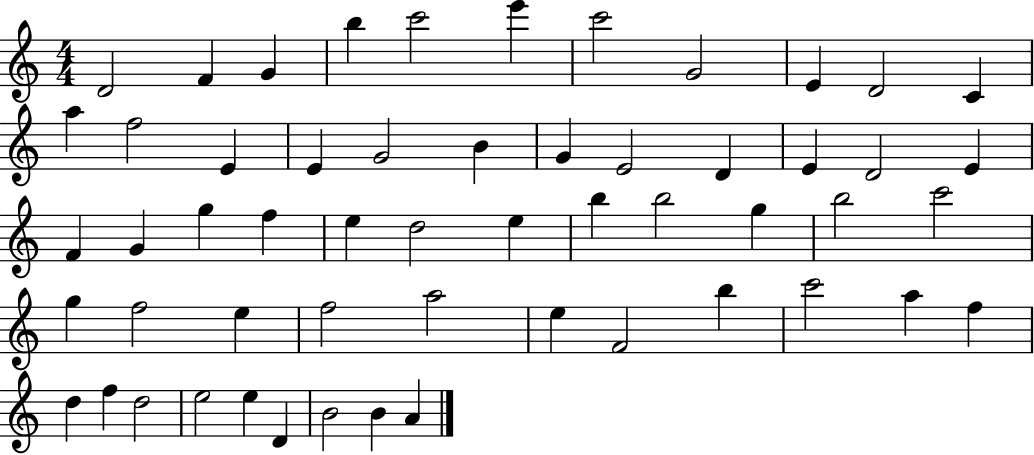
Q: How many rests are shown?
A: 0